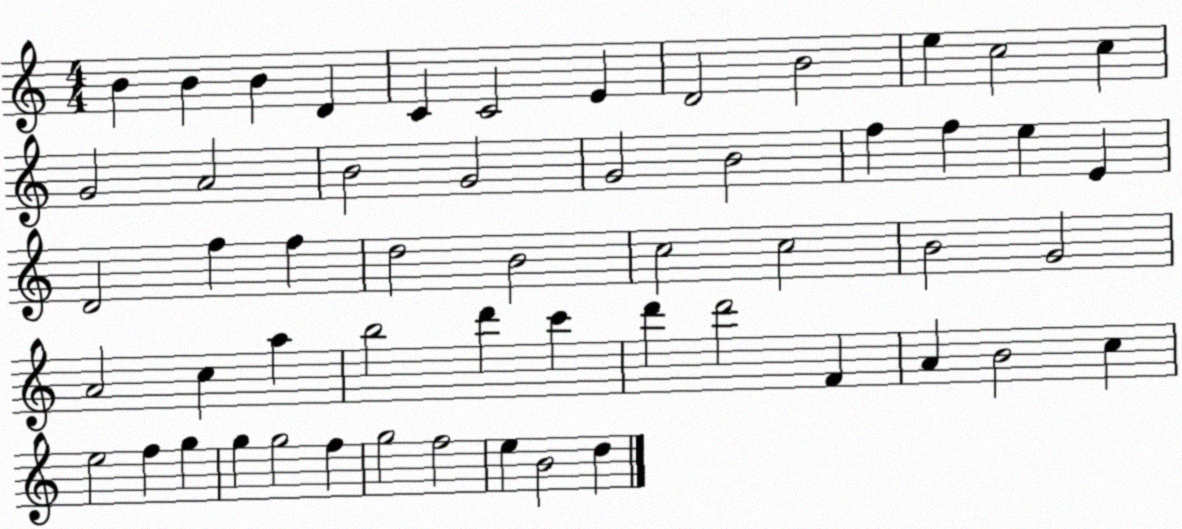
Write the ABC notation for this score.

X:1
T:
M:4/4
L:1/8
K:C
B2 B2 B2 D2 | C2 C4 E2 | D4 B4 | e2 c4 c2 |
G4 A4 | B4 G4 | G4 B4 | f2 f2 e2 E2 |
D4 f2 f2 | d4 B4 | c4 c4 | B4 G4 |
A4 c2 a2 | b4 d'2 c'2 | d'2 d'4 F2 | A2 B4 c2 |
e4 f2 g2 | g2 g4 f2 | g4 f4 | e2 B4 d2 |]